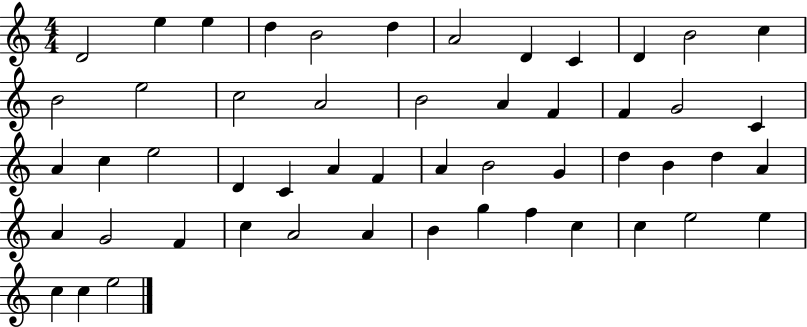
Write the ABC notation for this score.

X:1
T:
M:4/4
L:1/8
K:C
D4 e2 e2 | d2 B4 d2 | A4 D2 C2 | D2 B4 c2 |
B4 e4 | c4 A4 | B4 A2 F2 | F2 G4 C2 |
A2 c2 e4 | D2 C2 A2 F2 | A2 B4 G2 | d2 B2 d2 A2 |
A2 G4 F2 | c2 A4 A2 | B2 g2 f2 c2 | c2 e4 e2 |
c2 c2 e4 |]